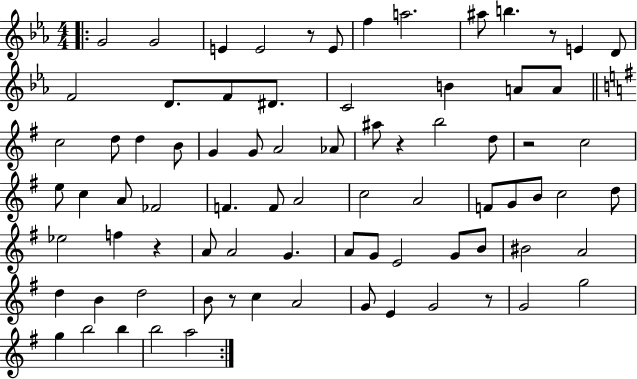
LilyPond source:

{
  \clef treble
  \numericTimeSignature
  \time 4/4
  \key ees \major
  \repeat volta 2 { \bar ".|:" g'2 g'2 | e'4 e'2 r8 e'8 | f''4 a''2. | ais''8 b''4. r8 e'4 d'8 | \break f'2 d'8. f'8 dis'8. | c'2 b'4 a'8 a'8 | \bar "||" \break \key e \minor c''2 d''8 d''4 b'8 | g'4 g'8 a'2 aes'8 | ais''8 r4 b''2 d''8 | r2 c''2 | \break e''8 c''4 a'8 fes'2 | f'4. f'8 a'2 | c''2 a'2 | f'8 g'8 b'8 c''2 d''8 | \break ees''2 f''4 r4 | a'8 a'2 g'4. | a'8 g'8 e'2 g'8 b'8 | bis'2 a'2 | \break d''4 b'4 d''2 | b'8 r8 c''4 a'2 | g'8 e'4 g'2 r8 | g'2 g''2 | \break g''4 b''2 b''4 | b''2 a''2 | }
}